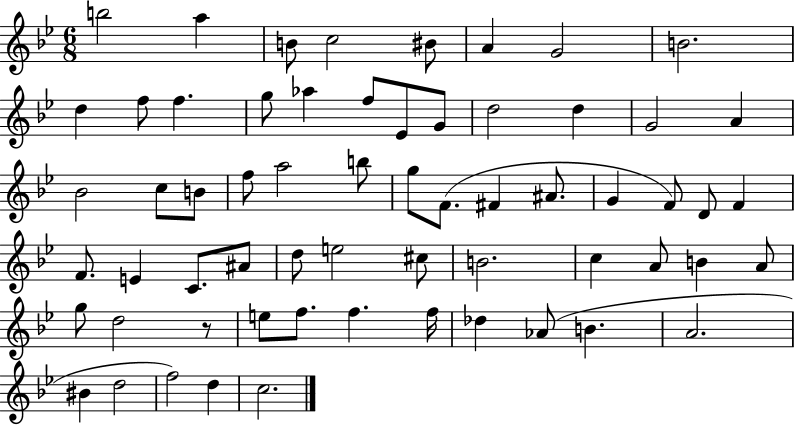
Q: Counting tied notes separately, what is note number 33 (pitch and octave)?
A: D4